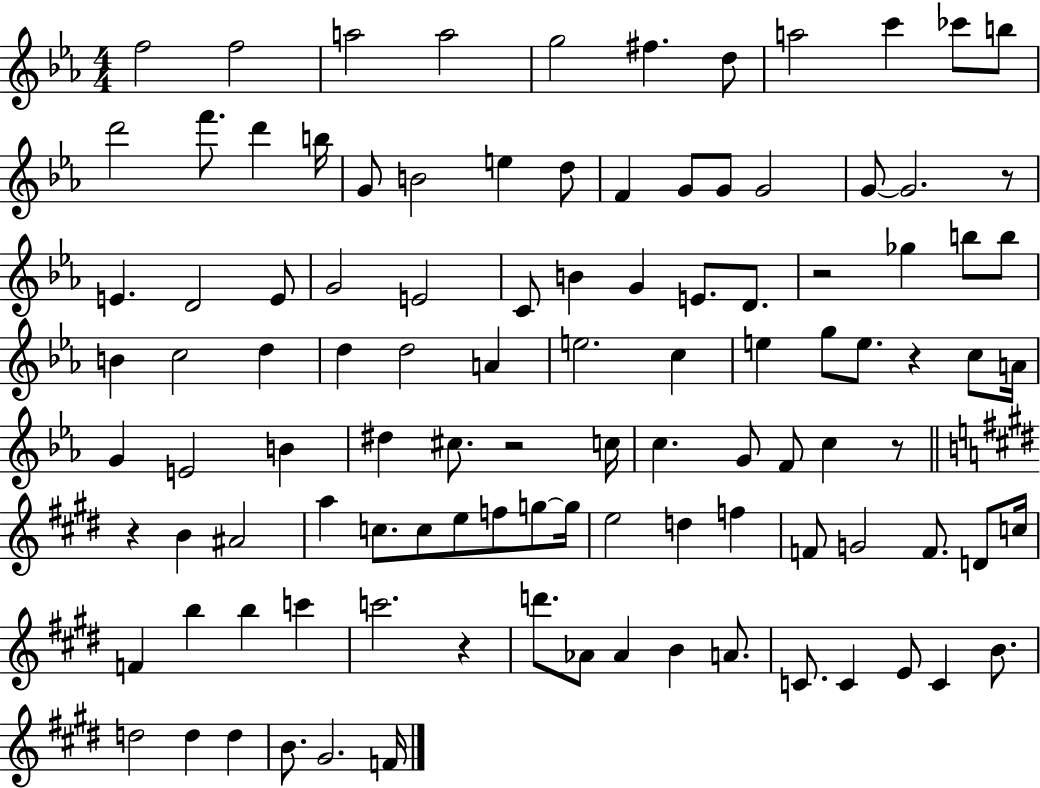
F5/h F5/h A5/h A5/h G5/h F#5/q. D5/e A5/h C6/q Cb6/e B5/e D6/h F6/e. D6/q B5/s G4/e B4/h E5/q D5/e F4/q G4/e G4/e G4/h G4/e G4/h. R/e E4/q. D4/h E4/e G4/h E4/h C4/e B4/q G4/q E4/e. D4/e. R/h Gb5/q B5/e B5/e B4/q C5/h D5/q D5/q D5/h A4/q E5/h. C5/q E5/q G5/e E5/e. R/q C5/e A4/s G4/q E4/h B4/q D#5/q C#5/e. R/h C5/s C5/q. G4/e F4/e C5/q R/e R/q B4/q A#4/h A5/q C5/e. C5/e E5/e F5/e G5/e G5/s E5/h D5/q F5/q F4/e G4/h F4/e. D4/e C5/s F4/q B5/q B5/q C6/q C6/h. R/q D6/e. Ab4/e Ab4/q B4/q A4/e. C4/e. C4/q E4/e C4/q B4/e. D5/h D5/q D5/q B4/e. G#4/h. F4/s